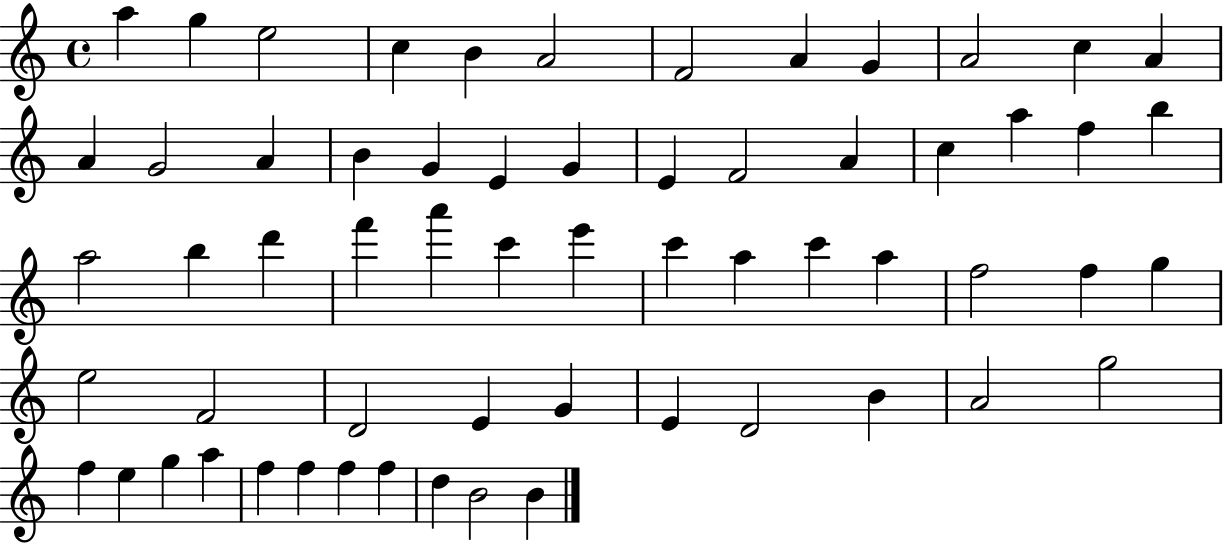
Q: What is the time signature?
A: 4/4